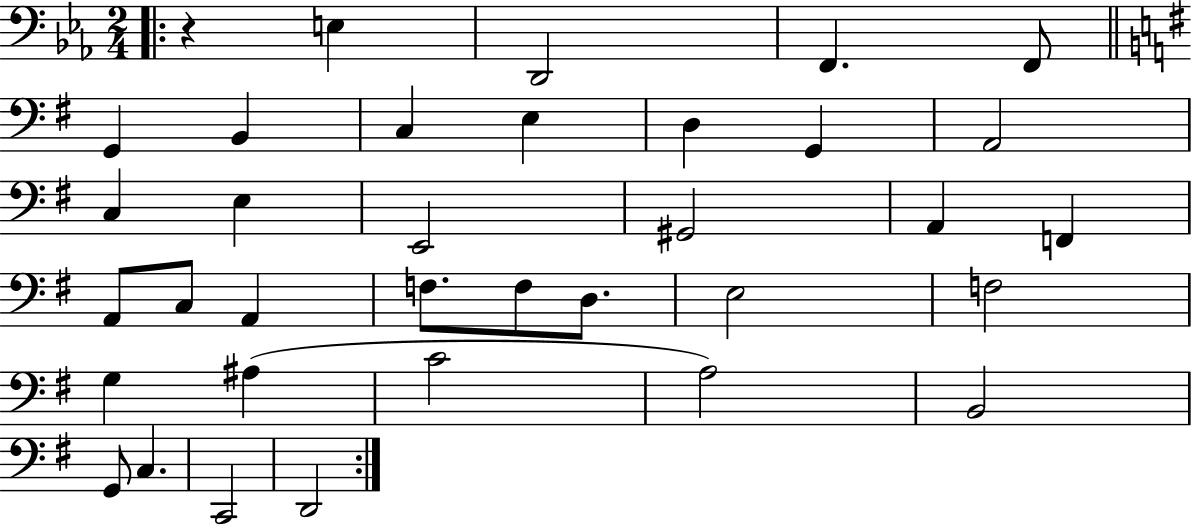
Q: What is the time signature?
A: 2/4